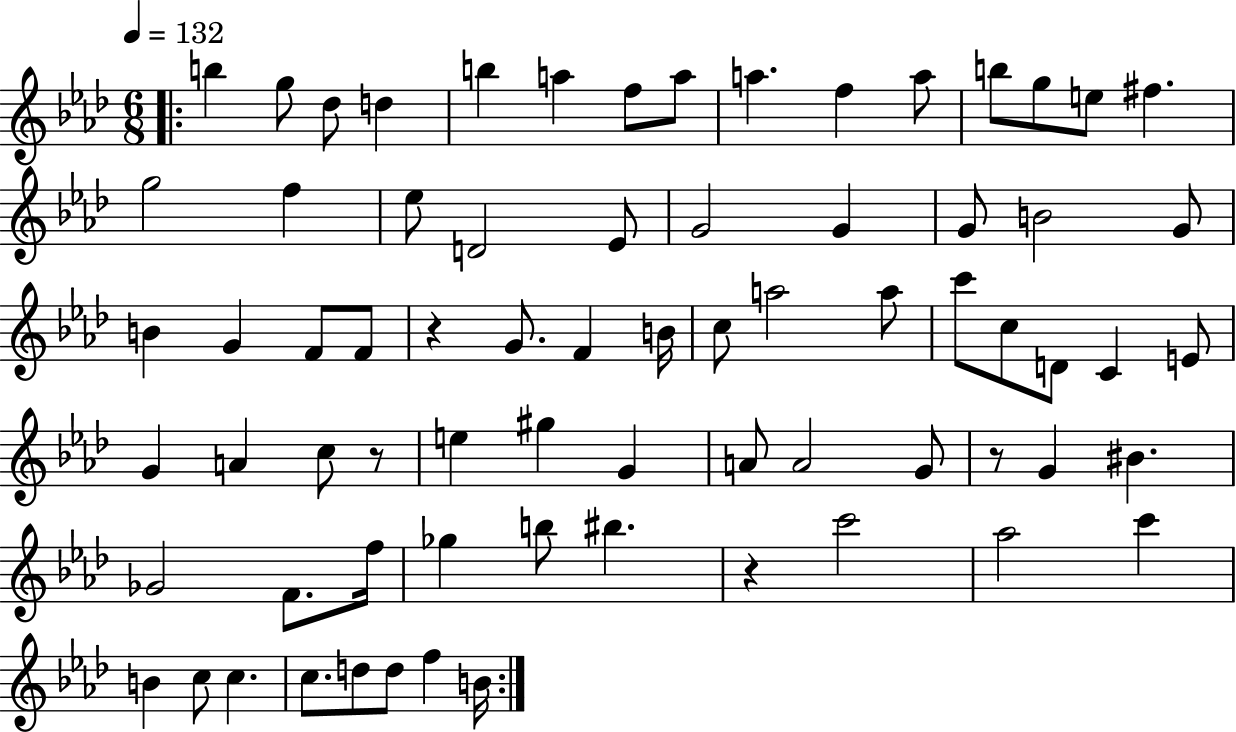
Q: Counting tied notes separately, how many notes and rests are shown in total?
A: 72